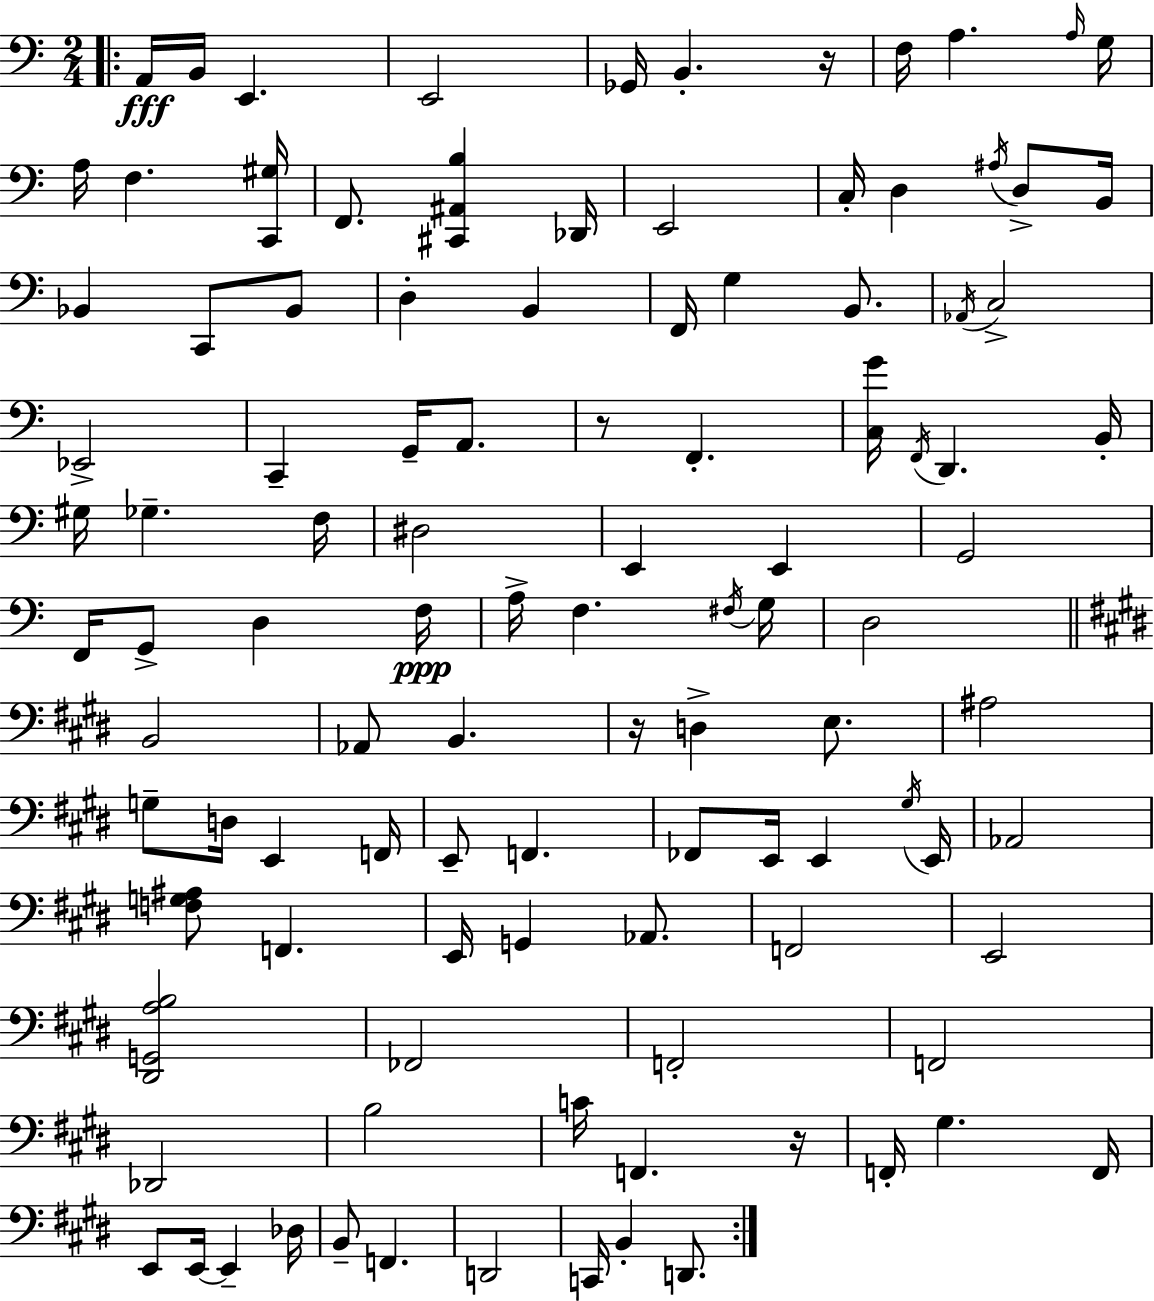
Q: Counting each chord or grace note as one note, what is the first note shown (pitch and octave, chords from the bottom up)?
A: A2